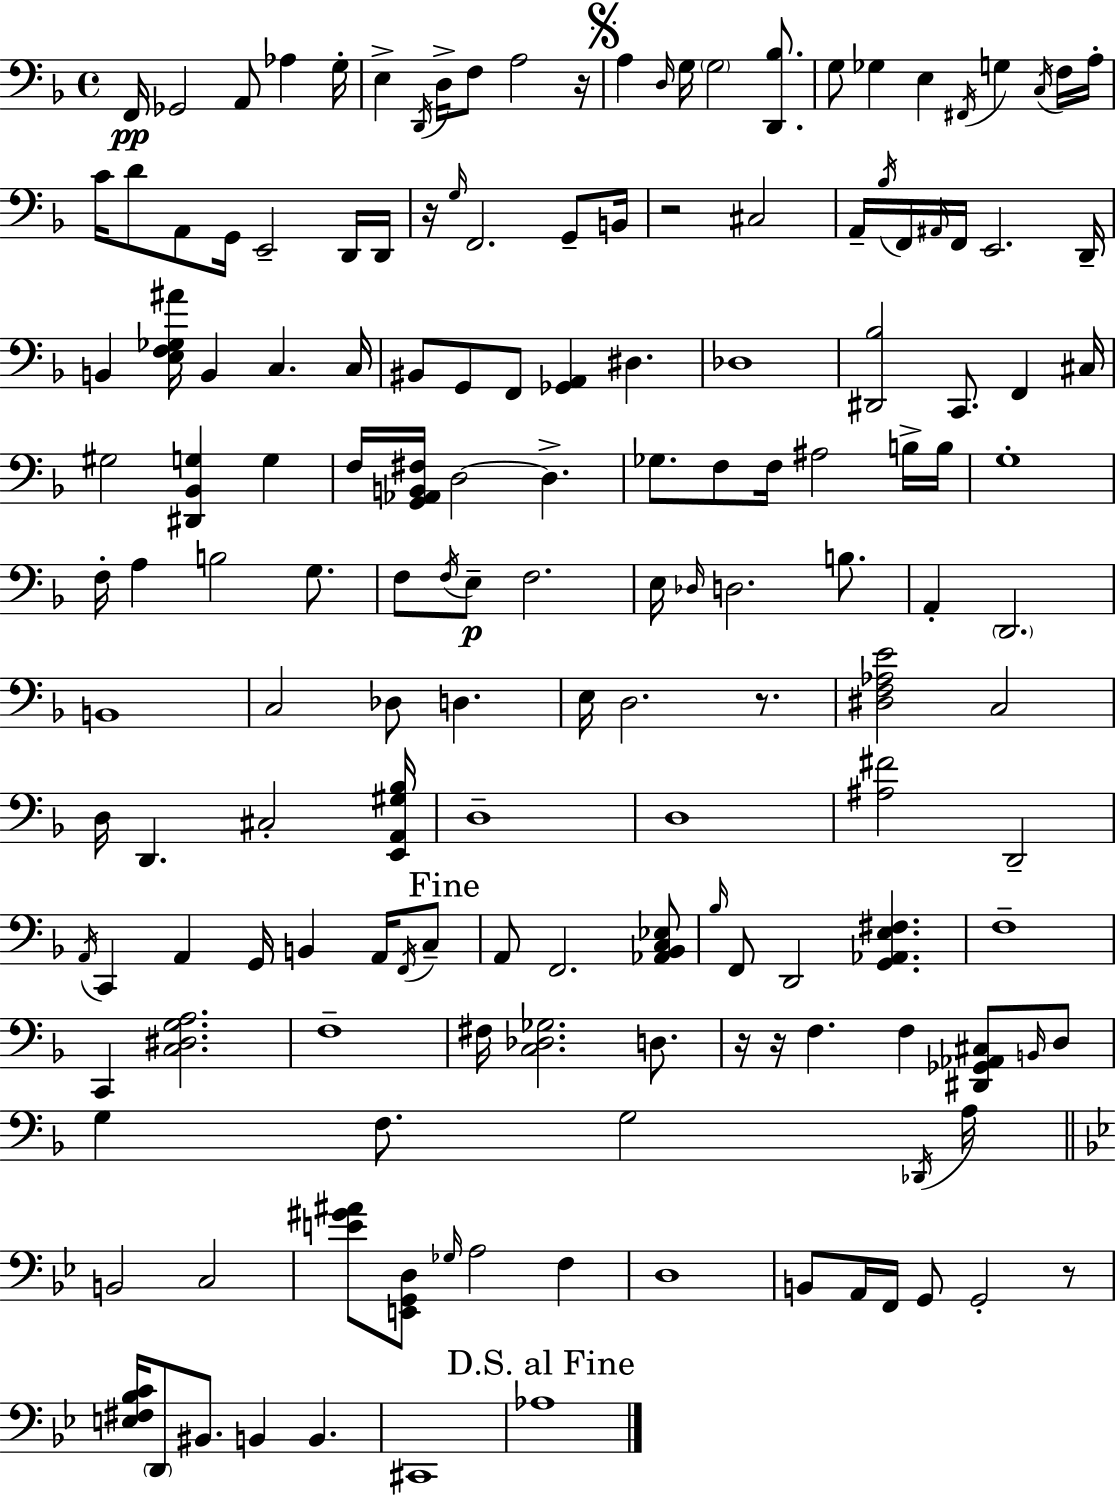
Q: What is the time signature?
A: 4/4